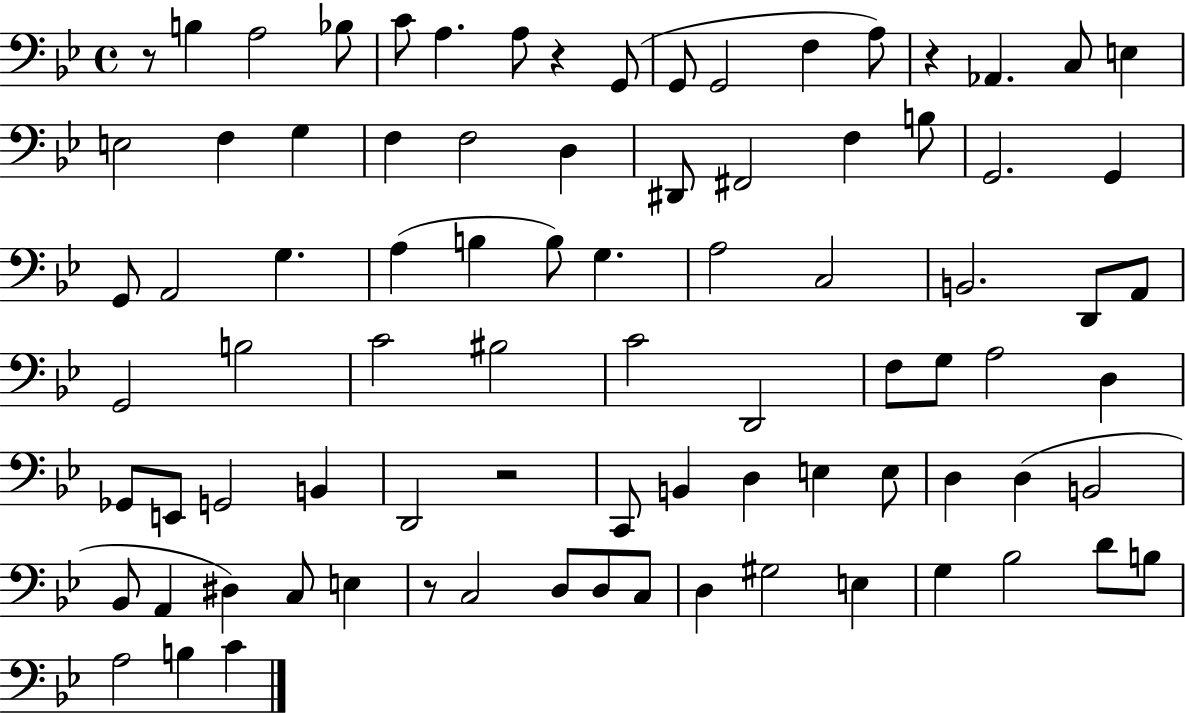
X:1
T:
M:C
L:1/8
K:Bb clef=bass
z =B,2 A,4 _B, | C A,3 A, z2 (G,, | G,, G,,4 F,2 A,) | z2 _A,,3 C, =E,2 |
=E,4 F,2 G,2 | F,2 F,4 D,2 | ^D,, ^F,,4 =F,2 =B, | G,,6 G,,2 |
G,, A,,4 G,3 | (A,2 =B,2 =B,) G,3 | A,4 C,4 | =B,,6 D,, A,, |
G,,4 =B,4 | C4 ^B,4 | C4 D,,4 | F, G, A,4 D,2 |
_G,, =E,, =G,,4 =B,,2 | D,,4 z4 | C,, =B,,2 D,2 =E,2 =E, | D,2 (D,2 =B,,4 |
B,, A,,2 ^D,2) C, =E,2 | z C,4 D, D, C, | D,2 ^G,4 =E,2 | G,2 B,4 D =B, |
A,4 =B,2 C2 |]